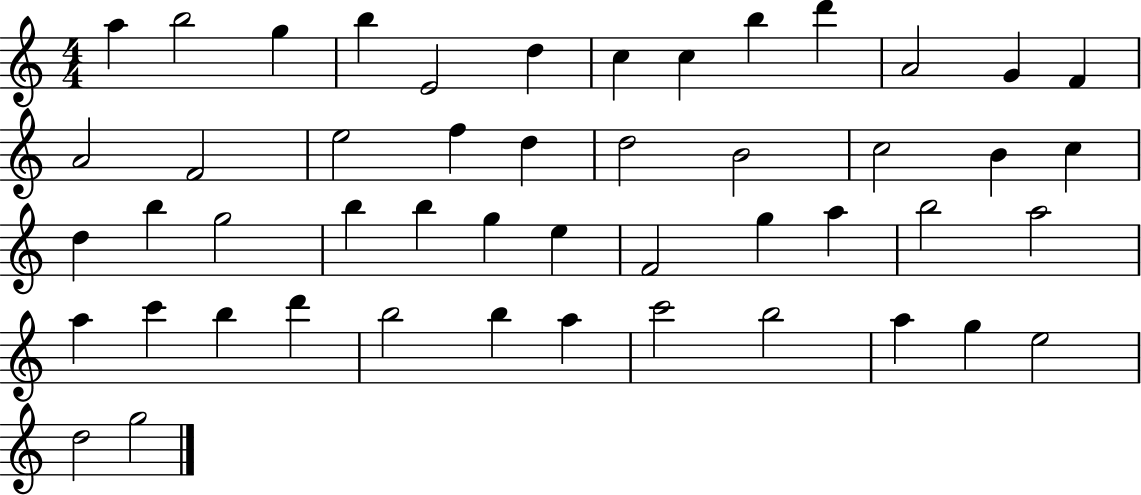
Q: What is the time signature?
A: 4/4